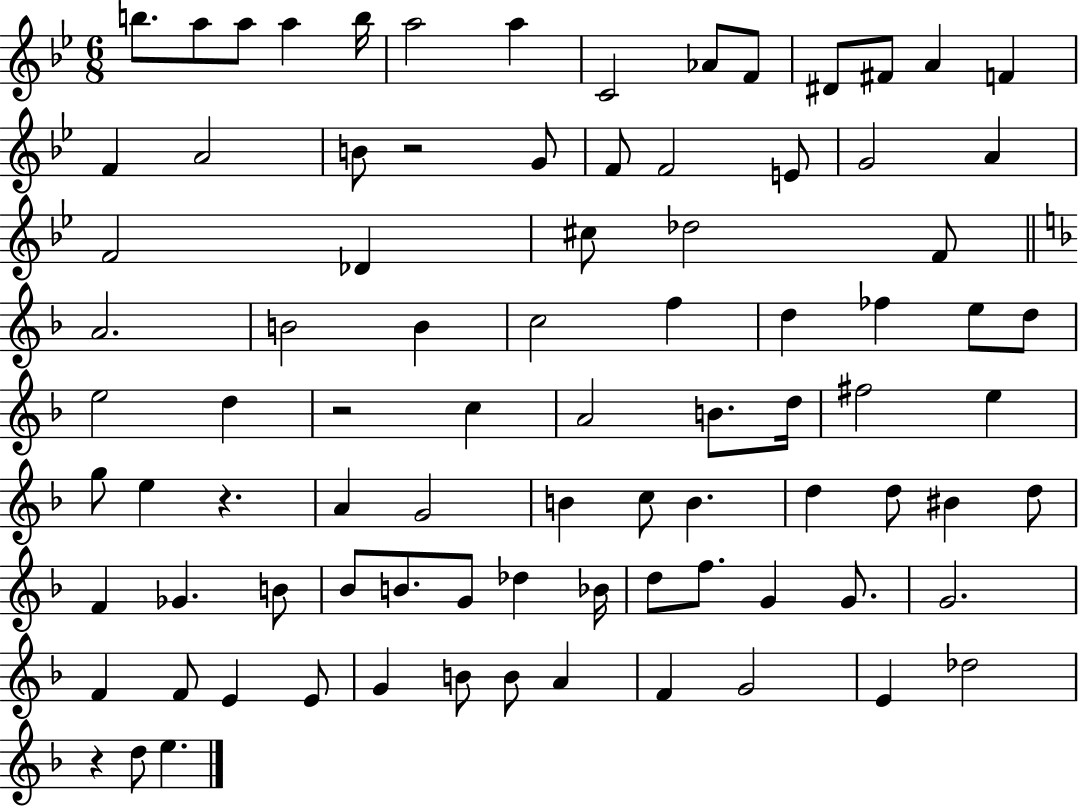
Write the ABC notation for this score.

X:1
T:
M:6/8
L:1/8
K:Bb
=b3/2 a a a2 =b/2 | a4 a2 | C4 _A F | ^D ^F A2 =F2 |
F2 A4 | =B z4 G | F F4 =E | G4 A2 |
F4 _D2 | ^c _d4 F ||
K:F
A6 | =B4 =B2 | c4 f2 | d2 _f2 e d |
e4 d2 | z4 c2 | A4 =B3/2 d/2 | ^f4 e2 |
g e2 z3 | A2 G4 | =B2 c =B3 | d2 d ^B2 d |
F2 _G3 =B | B =B3/2 G _d2 _B/2 | d f3/2 G2 G3/2 | G6 |
F2 F E2 E | G2 =B =B A2 | F2 G4 | E2 _d4 |
z2 d e3 |]